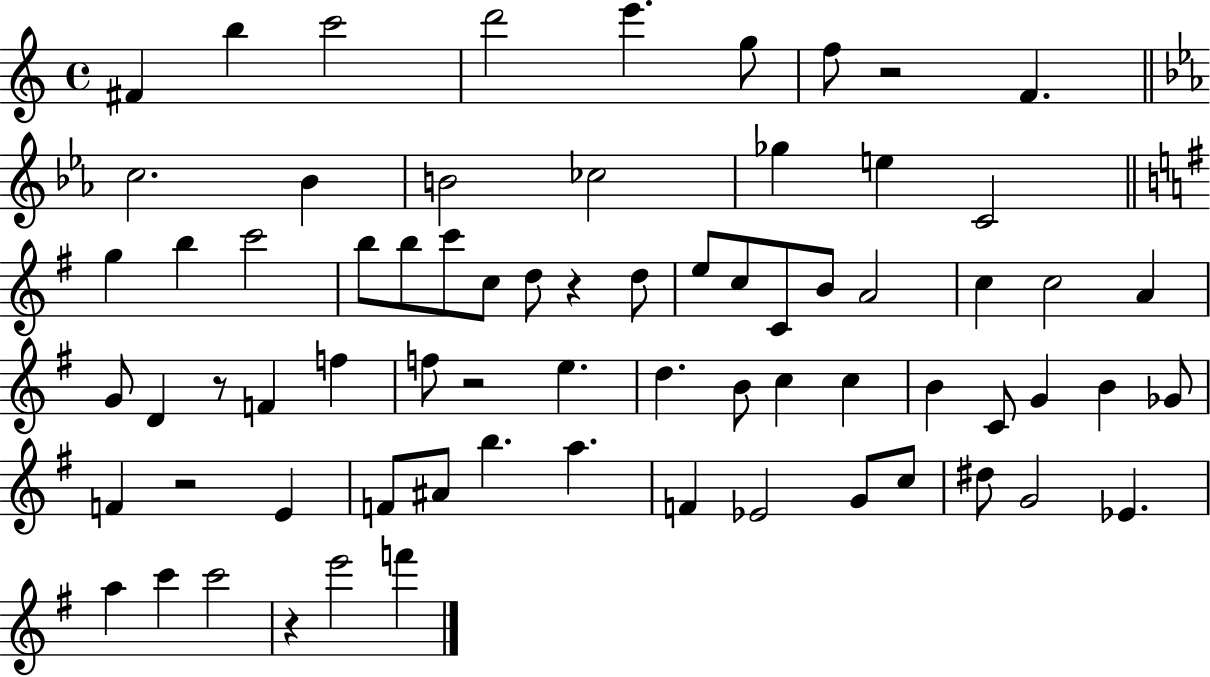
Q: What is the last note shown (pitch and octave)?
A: F6